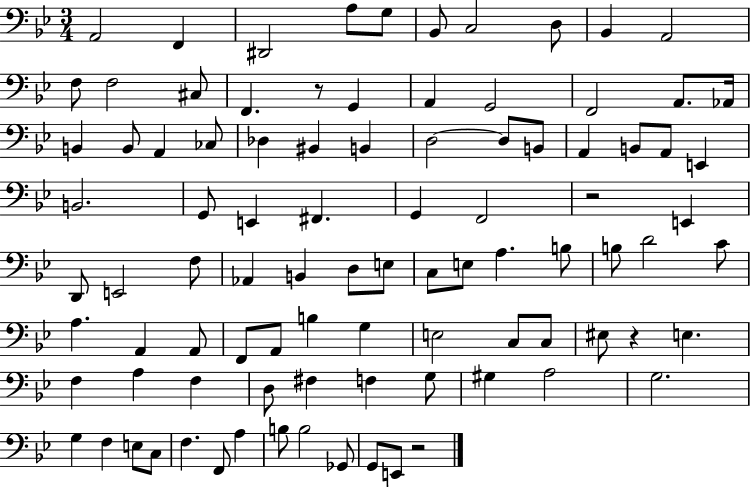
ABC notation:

X:1
T:
M:3/4
L:1/8
K:Bb clef=bass
A,,4 F,,2 | ^D,,4 A, G, | B,, C,4 D, | B,,2 A,,4 |
F, F,4 ^C, | F,,3 z G,,2 | A,,2 G,,4 | F,,4 A,,3/2 _A,,/2 |
=B,,2 =B,, A,,2 _C, | _D,2 ^B,,2 =B,,2 | D,4- D, =B,, | A,,2 =B,, A,, =E,,2 |
=B,,6 | G,, =E,,2 ^F,,3 | G,,2 F,,4 | z4 =E,,2 |
D,, =E,,4 F, | _A,,2 =B,,2 D, =E, | C, =E, A,3 =B, | =B, D4 C |
A,3 A,,2 A,, | F,, A,, =B,2 G,2 | =E,4 C, C, | ^E, z2 =E,3 |
F,2 A,2 F,2 | D, ^F,2 =F,2 G, | ^G,2 A,4 | G,6 |
G,2 F,2 =E, C, | F,3 F,, A,2 | =B, =B,4 _G,, | G,, =E,, z4 |]